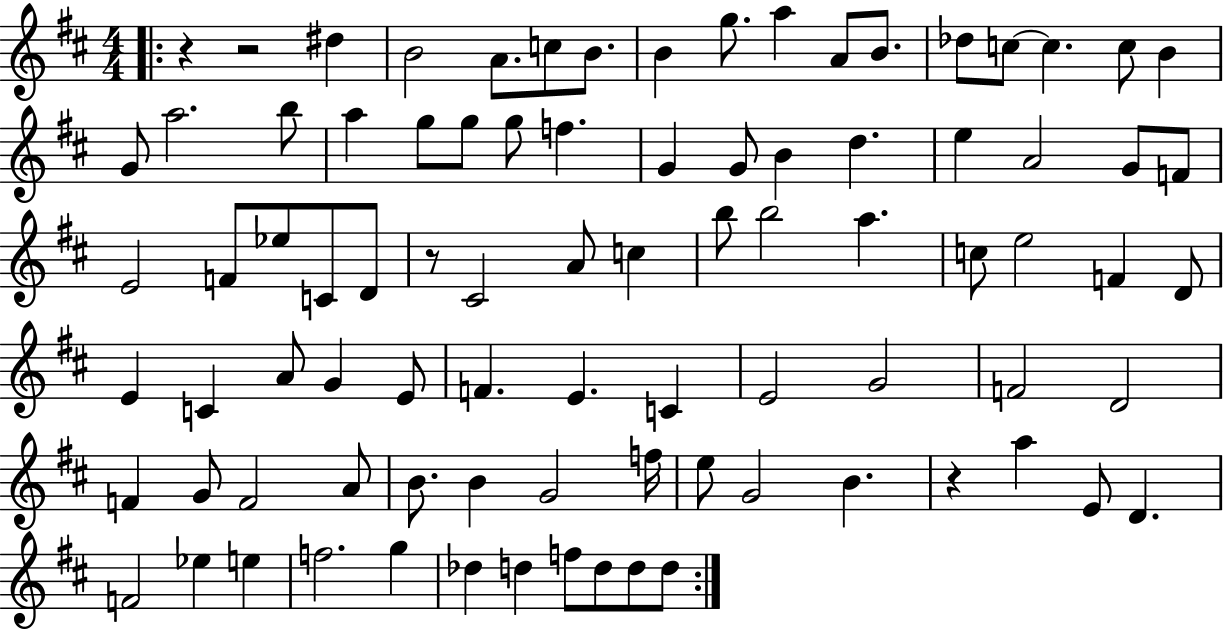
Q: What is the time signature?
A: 4/4